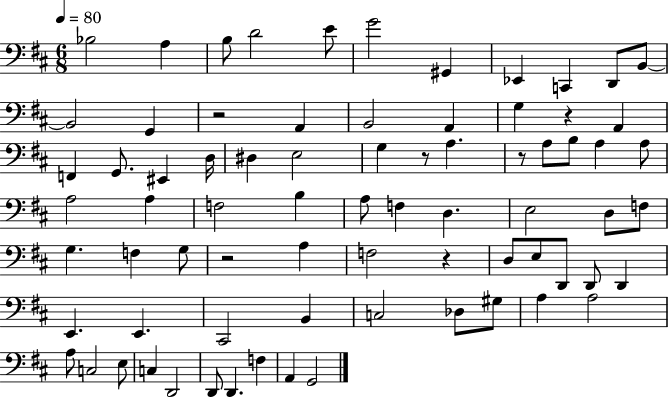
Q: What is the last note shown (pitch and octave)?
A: G2